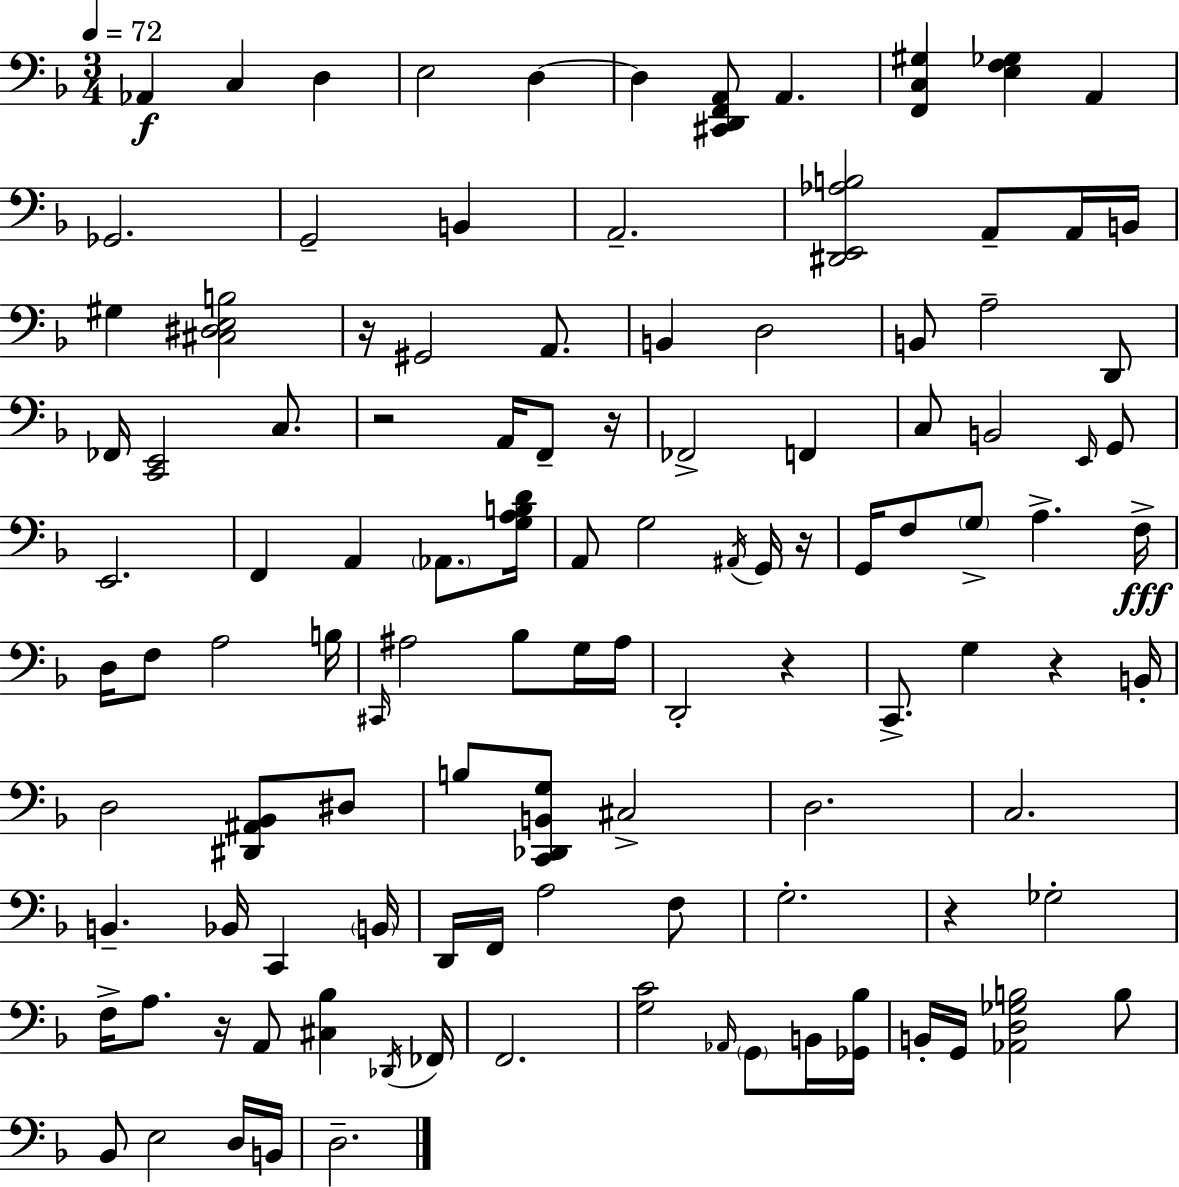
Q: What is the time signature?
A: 3/4